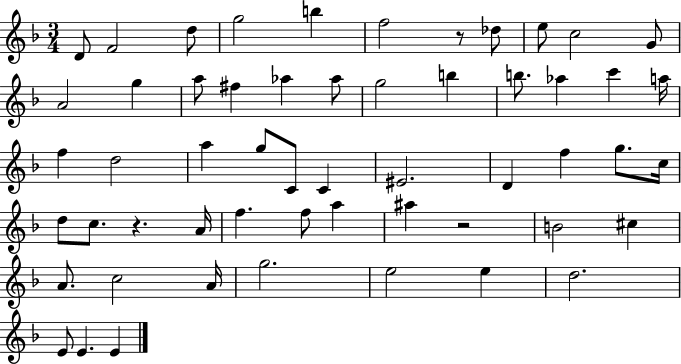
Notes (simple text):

D4/e F4/h D5/e G5/h B5/q F5/h R/e Db5/e E5/e C5/h G4/e A4/h G5/q A5/e F#5/q Ab5/q Ab5/e G5/h B5/q B5/e. Ab5/q C6/q A5/s F5/q D5/h A5/q G5/e C4/e C4/q E#4/h. D4/q F5/q G5/e. C5/s D5/e C5/e. R/q. A4/s F5/q. F5/e A5/q A#5/q R/h B4/h C#5/q A4/e. C5/h A4/s G5/h. E5/h E5/q D5/h. E4/e E4/q. E4/q